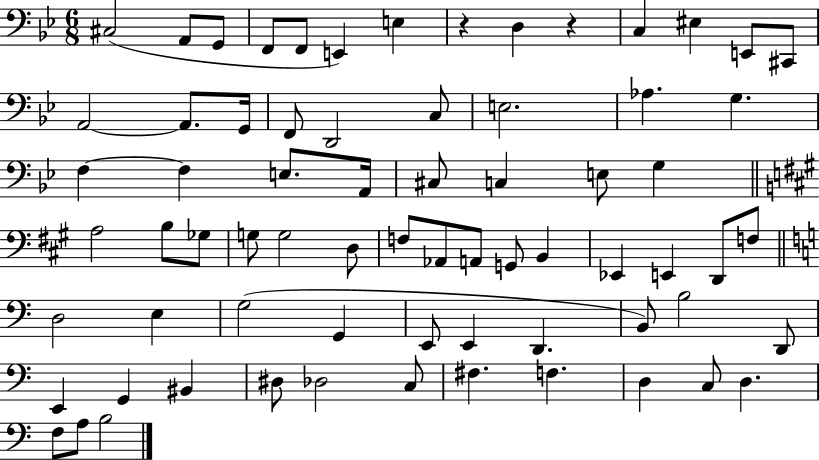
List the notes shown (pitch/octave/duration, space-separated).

C#3/h A2/e G2/e F2/e F2/e E2/q E3/q R/q D3/q R/q C3/q E#3/q E2/e C#2/e A2/h A2/e. G2/s F2/e D2/h C3/e E3/h. Ab3/q. G3/q. F3/q F3/q E3/e. A2/s C#3/e C3/q E3/e G3/q A3/h B3/e Gb3/e G3/e G3/h D3/e F3/e Ab2/e A2/e G2/e B2/q Eb2/q E2/q D2/e F3/e D3/h E3/q G3/h G2/q E2/e E2/q D2/q. B2/e B3/h D2/e E2/q G2/q B#2/q D#3/e Db3/h C3/e F#3/q. F3/q. D3/q C3/e D3/q. F3/e A3/e B3/h